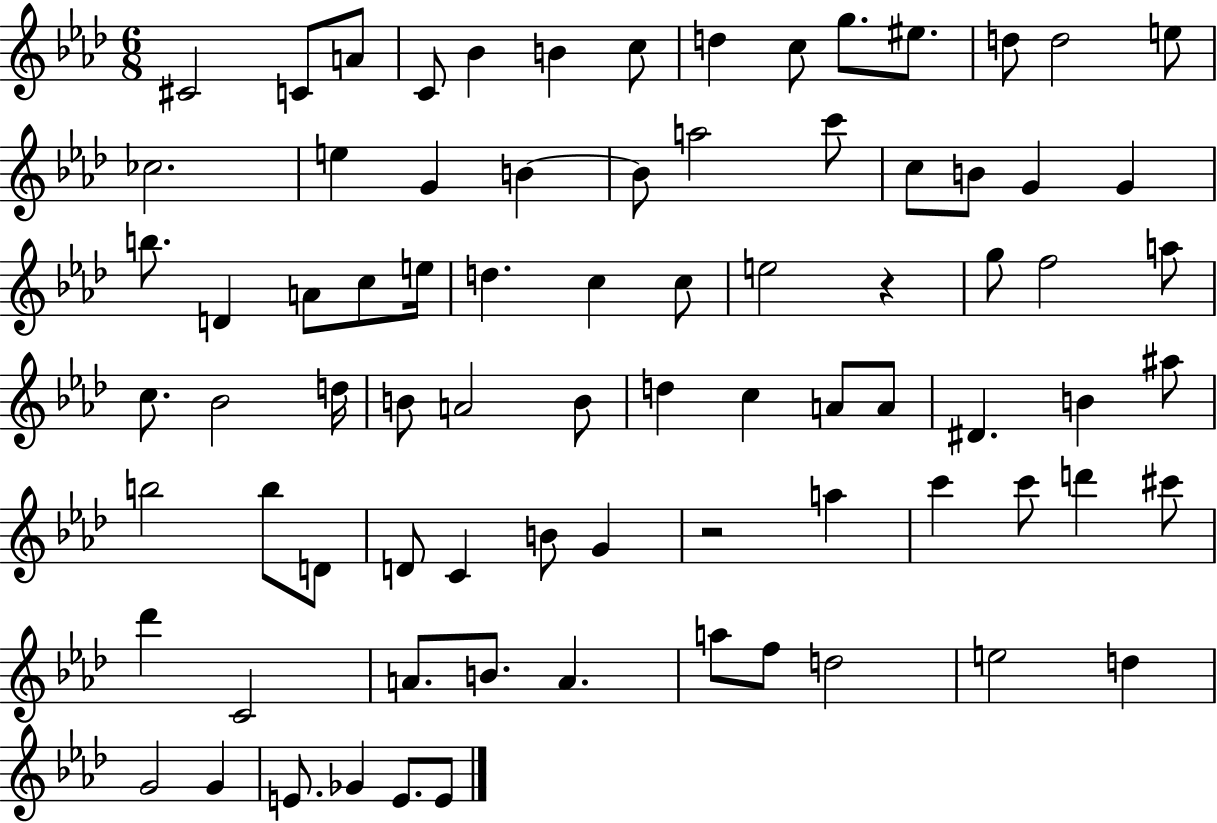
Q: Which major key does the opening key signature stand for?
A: Ab major